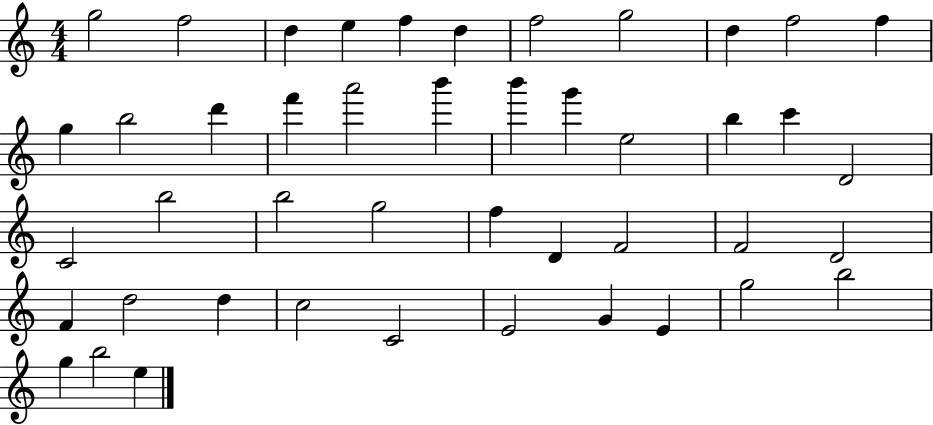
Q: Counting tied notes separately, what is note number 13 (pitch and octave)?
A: B5